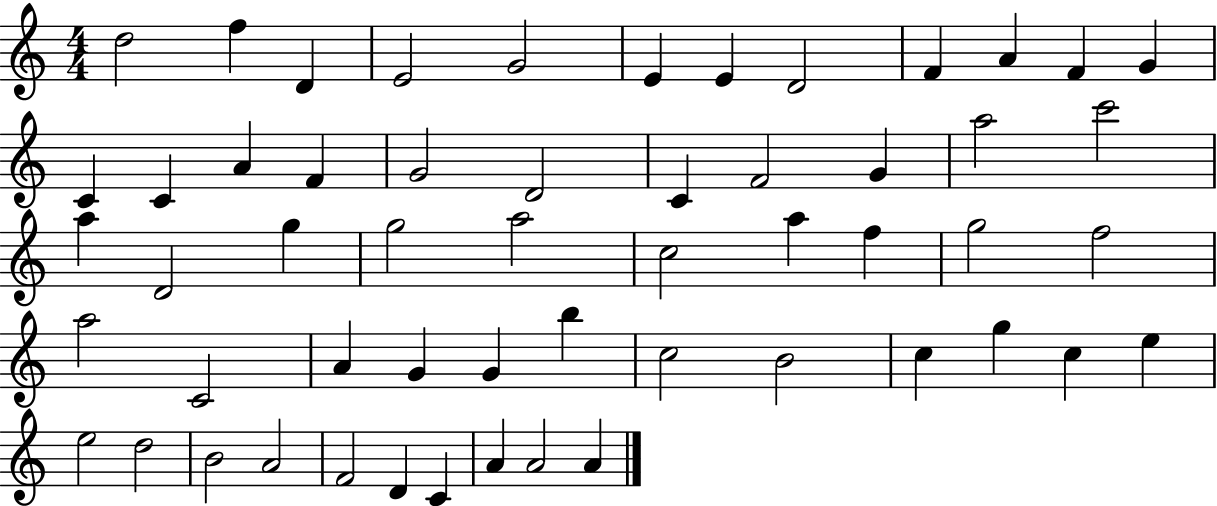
X:1
T:
M:4/4
L:1/8
K:C
d4 f2 D2 | E4 G4 | E2 E2 D4 | F2 A2 F2 G2 |
C2 C2 A2 F2 | G4 D4 | C2 F4 G2 | a4 c'4 |
a2 D4 g2 | g4 a4 | c4 a2 f2 | g4 f4 |
a4 C4 | A2 G2 G2 b2 | c4 B4 | c2 g2 c2 e2 |
e4 d4 | B4 A4 | F4 D2 C2 | A2 A4 A2 |]